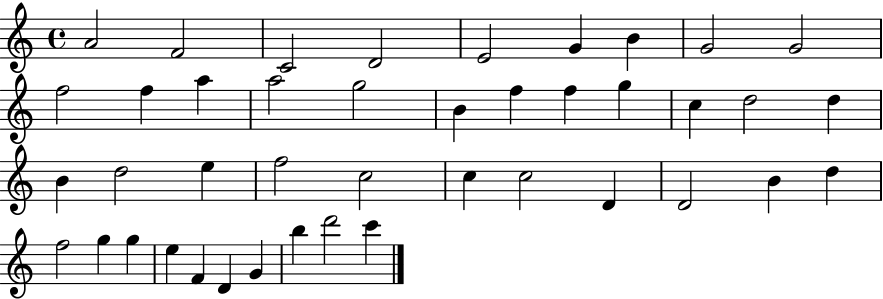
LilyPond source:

{
  \clef treble
  \time 4/4
  \defaultTimeSignature
  \key c \major
  a'2 f'2 | c'2 d'2 | e'2 g'4 b'4 | g'2 g'2 | \break f''2 f''4 a''4 | a''2 g''2 | b'4 f''4 f''4 g''4 | c''4 d''2 d''4 | \break b'4 d''2 e''4 | f''2 c''2 | c''4 c''2 d'4 | d'2 b'4 d''4 | \break f''2 g''4 g''4 | e''4 f'4 d'4 g'4 | b''4 d'''2 c'''4 | \bar "|."
}